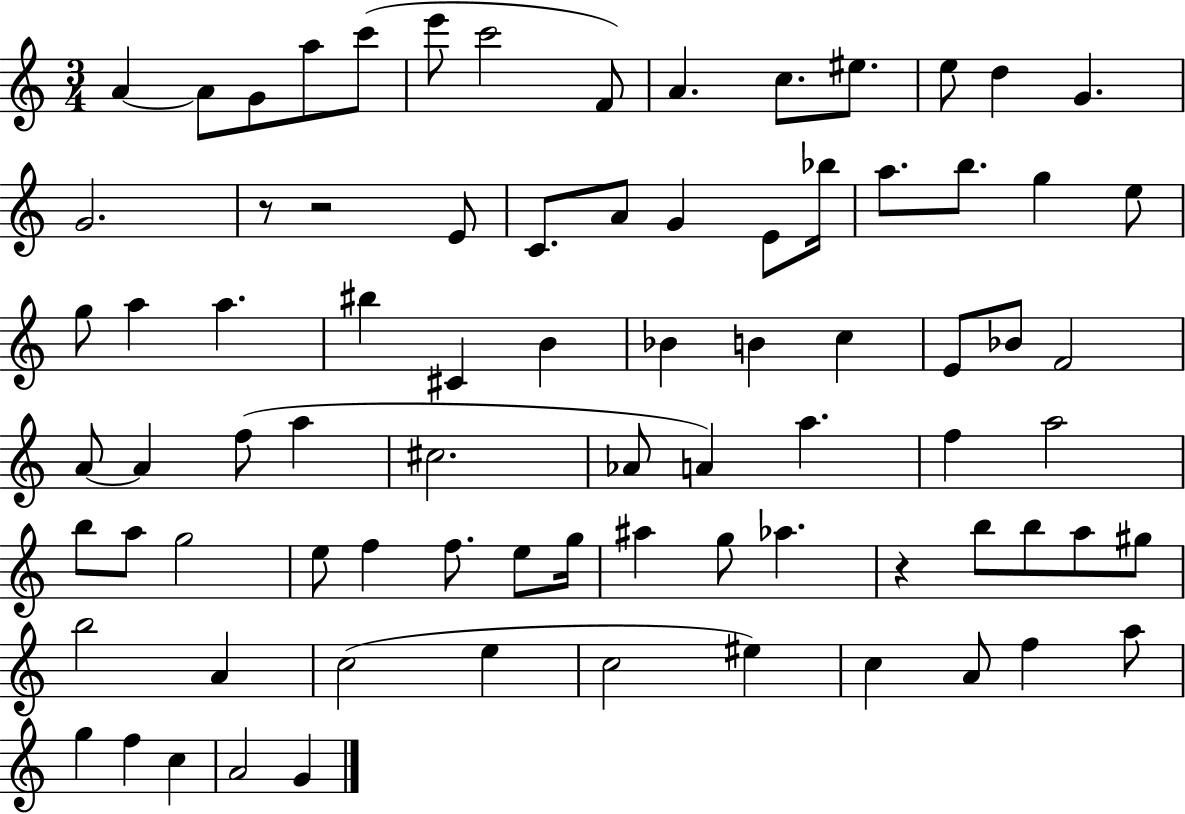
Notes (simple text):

A4/q A4/e G4/e A5/e C6/e E6/e C6/h F4/e A4/q. C5/e. E#5/e. E5/e D5/q G4/q. G4/h. R/e R/h E4/e C4/e. A4/e G4/q E4/e Bb5/s A5/e. B5/e. G5/q E5/e G5/e A5/q A5/q. B#5/q C#4/q B4/q Bb4/q B4/q C5/q E4/e Bb4/e F4/h A4/e A4/q F5/e A5/q C#5/h. Ab4/e A4/q A5/q. F5/q A5/h B5/e A5/e G5/h E5/e F5/q F5/e. E5/e G5/s A#5/q G5/e Ab5/q. R/q B5/e B5/e A5/e G#5/e B5/h A4/q C5/h E5/q C5/h E#5/q C5/q A4/e F5/q A5/e G5/q F5/q C5/q A4/h G4/q